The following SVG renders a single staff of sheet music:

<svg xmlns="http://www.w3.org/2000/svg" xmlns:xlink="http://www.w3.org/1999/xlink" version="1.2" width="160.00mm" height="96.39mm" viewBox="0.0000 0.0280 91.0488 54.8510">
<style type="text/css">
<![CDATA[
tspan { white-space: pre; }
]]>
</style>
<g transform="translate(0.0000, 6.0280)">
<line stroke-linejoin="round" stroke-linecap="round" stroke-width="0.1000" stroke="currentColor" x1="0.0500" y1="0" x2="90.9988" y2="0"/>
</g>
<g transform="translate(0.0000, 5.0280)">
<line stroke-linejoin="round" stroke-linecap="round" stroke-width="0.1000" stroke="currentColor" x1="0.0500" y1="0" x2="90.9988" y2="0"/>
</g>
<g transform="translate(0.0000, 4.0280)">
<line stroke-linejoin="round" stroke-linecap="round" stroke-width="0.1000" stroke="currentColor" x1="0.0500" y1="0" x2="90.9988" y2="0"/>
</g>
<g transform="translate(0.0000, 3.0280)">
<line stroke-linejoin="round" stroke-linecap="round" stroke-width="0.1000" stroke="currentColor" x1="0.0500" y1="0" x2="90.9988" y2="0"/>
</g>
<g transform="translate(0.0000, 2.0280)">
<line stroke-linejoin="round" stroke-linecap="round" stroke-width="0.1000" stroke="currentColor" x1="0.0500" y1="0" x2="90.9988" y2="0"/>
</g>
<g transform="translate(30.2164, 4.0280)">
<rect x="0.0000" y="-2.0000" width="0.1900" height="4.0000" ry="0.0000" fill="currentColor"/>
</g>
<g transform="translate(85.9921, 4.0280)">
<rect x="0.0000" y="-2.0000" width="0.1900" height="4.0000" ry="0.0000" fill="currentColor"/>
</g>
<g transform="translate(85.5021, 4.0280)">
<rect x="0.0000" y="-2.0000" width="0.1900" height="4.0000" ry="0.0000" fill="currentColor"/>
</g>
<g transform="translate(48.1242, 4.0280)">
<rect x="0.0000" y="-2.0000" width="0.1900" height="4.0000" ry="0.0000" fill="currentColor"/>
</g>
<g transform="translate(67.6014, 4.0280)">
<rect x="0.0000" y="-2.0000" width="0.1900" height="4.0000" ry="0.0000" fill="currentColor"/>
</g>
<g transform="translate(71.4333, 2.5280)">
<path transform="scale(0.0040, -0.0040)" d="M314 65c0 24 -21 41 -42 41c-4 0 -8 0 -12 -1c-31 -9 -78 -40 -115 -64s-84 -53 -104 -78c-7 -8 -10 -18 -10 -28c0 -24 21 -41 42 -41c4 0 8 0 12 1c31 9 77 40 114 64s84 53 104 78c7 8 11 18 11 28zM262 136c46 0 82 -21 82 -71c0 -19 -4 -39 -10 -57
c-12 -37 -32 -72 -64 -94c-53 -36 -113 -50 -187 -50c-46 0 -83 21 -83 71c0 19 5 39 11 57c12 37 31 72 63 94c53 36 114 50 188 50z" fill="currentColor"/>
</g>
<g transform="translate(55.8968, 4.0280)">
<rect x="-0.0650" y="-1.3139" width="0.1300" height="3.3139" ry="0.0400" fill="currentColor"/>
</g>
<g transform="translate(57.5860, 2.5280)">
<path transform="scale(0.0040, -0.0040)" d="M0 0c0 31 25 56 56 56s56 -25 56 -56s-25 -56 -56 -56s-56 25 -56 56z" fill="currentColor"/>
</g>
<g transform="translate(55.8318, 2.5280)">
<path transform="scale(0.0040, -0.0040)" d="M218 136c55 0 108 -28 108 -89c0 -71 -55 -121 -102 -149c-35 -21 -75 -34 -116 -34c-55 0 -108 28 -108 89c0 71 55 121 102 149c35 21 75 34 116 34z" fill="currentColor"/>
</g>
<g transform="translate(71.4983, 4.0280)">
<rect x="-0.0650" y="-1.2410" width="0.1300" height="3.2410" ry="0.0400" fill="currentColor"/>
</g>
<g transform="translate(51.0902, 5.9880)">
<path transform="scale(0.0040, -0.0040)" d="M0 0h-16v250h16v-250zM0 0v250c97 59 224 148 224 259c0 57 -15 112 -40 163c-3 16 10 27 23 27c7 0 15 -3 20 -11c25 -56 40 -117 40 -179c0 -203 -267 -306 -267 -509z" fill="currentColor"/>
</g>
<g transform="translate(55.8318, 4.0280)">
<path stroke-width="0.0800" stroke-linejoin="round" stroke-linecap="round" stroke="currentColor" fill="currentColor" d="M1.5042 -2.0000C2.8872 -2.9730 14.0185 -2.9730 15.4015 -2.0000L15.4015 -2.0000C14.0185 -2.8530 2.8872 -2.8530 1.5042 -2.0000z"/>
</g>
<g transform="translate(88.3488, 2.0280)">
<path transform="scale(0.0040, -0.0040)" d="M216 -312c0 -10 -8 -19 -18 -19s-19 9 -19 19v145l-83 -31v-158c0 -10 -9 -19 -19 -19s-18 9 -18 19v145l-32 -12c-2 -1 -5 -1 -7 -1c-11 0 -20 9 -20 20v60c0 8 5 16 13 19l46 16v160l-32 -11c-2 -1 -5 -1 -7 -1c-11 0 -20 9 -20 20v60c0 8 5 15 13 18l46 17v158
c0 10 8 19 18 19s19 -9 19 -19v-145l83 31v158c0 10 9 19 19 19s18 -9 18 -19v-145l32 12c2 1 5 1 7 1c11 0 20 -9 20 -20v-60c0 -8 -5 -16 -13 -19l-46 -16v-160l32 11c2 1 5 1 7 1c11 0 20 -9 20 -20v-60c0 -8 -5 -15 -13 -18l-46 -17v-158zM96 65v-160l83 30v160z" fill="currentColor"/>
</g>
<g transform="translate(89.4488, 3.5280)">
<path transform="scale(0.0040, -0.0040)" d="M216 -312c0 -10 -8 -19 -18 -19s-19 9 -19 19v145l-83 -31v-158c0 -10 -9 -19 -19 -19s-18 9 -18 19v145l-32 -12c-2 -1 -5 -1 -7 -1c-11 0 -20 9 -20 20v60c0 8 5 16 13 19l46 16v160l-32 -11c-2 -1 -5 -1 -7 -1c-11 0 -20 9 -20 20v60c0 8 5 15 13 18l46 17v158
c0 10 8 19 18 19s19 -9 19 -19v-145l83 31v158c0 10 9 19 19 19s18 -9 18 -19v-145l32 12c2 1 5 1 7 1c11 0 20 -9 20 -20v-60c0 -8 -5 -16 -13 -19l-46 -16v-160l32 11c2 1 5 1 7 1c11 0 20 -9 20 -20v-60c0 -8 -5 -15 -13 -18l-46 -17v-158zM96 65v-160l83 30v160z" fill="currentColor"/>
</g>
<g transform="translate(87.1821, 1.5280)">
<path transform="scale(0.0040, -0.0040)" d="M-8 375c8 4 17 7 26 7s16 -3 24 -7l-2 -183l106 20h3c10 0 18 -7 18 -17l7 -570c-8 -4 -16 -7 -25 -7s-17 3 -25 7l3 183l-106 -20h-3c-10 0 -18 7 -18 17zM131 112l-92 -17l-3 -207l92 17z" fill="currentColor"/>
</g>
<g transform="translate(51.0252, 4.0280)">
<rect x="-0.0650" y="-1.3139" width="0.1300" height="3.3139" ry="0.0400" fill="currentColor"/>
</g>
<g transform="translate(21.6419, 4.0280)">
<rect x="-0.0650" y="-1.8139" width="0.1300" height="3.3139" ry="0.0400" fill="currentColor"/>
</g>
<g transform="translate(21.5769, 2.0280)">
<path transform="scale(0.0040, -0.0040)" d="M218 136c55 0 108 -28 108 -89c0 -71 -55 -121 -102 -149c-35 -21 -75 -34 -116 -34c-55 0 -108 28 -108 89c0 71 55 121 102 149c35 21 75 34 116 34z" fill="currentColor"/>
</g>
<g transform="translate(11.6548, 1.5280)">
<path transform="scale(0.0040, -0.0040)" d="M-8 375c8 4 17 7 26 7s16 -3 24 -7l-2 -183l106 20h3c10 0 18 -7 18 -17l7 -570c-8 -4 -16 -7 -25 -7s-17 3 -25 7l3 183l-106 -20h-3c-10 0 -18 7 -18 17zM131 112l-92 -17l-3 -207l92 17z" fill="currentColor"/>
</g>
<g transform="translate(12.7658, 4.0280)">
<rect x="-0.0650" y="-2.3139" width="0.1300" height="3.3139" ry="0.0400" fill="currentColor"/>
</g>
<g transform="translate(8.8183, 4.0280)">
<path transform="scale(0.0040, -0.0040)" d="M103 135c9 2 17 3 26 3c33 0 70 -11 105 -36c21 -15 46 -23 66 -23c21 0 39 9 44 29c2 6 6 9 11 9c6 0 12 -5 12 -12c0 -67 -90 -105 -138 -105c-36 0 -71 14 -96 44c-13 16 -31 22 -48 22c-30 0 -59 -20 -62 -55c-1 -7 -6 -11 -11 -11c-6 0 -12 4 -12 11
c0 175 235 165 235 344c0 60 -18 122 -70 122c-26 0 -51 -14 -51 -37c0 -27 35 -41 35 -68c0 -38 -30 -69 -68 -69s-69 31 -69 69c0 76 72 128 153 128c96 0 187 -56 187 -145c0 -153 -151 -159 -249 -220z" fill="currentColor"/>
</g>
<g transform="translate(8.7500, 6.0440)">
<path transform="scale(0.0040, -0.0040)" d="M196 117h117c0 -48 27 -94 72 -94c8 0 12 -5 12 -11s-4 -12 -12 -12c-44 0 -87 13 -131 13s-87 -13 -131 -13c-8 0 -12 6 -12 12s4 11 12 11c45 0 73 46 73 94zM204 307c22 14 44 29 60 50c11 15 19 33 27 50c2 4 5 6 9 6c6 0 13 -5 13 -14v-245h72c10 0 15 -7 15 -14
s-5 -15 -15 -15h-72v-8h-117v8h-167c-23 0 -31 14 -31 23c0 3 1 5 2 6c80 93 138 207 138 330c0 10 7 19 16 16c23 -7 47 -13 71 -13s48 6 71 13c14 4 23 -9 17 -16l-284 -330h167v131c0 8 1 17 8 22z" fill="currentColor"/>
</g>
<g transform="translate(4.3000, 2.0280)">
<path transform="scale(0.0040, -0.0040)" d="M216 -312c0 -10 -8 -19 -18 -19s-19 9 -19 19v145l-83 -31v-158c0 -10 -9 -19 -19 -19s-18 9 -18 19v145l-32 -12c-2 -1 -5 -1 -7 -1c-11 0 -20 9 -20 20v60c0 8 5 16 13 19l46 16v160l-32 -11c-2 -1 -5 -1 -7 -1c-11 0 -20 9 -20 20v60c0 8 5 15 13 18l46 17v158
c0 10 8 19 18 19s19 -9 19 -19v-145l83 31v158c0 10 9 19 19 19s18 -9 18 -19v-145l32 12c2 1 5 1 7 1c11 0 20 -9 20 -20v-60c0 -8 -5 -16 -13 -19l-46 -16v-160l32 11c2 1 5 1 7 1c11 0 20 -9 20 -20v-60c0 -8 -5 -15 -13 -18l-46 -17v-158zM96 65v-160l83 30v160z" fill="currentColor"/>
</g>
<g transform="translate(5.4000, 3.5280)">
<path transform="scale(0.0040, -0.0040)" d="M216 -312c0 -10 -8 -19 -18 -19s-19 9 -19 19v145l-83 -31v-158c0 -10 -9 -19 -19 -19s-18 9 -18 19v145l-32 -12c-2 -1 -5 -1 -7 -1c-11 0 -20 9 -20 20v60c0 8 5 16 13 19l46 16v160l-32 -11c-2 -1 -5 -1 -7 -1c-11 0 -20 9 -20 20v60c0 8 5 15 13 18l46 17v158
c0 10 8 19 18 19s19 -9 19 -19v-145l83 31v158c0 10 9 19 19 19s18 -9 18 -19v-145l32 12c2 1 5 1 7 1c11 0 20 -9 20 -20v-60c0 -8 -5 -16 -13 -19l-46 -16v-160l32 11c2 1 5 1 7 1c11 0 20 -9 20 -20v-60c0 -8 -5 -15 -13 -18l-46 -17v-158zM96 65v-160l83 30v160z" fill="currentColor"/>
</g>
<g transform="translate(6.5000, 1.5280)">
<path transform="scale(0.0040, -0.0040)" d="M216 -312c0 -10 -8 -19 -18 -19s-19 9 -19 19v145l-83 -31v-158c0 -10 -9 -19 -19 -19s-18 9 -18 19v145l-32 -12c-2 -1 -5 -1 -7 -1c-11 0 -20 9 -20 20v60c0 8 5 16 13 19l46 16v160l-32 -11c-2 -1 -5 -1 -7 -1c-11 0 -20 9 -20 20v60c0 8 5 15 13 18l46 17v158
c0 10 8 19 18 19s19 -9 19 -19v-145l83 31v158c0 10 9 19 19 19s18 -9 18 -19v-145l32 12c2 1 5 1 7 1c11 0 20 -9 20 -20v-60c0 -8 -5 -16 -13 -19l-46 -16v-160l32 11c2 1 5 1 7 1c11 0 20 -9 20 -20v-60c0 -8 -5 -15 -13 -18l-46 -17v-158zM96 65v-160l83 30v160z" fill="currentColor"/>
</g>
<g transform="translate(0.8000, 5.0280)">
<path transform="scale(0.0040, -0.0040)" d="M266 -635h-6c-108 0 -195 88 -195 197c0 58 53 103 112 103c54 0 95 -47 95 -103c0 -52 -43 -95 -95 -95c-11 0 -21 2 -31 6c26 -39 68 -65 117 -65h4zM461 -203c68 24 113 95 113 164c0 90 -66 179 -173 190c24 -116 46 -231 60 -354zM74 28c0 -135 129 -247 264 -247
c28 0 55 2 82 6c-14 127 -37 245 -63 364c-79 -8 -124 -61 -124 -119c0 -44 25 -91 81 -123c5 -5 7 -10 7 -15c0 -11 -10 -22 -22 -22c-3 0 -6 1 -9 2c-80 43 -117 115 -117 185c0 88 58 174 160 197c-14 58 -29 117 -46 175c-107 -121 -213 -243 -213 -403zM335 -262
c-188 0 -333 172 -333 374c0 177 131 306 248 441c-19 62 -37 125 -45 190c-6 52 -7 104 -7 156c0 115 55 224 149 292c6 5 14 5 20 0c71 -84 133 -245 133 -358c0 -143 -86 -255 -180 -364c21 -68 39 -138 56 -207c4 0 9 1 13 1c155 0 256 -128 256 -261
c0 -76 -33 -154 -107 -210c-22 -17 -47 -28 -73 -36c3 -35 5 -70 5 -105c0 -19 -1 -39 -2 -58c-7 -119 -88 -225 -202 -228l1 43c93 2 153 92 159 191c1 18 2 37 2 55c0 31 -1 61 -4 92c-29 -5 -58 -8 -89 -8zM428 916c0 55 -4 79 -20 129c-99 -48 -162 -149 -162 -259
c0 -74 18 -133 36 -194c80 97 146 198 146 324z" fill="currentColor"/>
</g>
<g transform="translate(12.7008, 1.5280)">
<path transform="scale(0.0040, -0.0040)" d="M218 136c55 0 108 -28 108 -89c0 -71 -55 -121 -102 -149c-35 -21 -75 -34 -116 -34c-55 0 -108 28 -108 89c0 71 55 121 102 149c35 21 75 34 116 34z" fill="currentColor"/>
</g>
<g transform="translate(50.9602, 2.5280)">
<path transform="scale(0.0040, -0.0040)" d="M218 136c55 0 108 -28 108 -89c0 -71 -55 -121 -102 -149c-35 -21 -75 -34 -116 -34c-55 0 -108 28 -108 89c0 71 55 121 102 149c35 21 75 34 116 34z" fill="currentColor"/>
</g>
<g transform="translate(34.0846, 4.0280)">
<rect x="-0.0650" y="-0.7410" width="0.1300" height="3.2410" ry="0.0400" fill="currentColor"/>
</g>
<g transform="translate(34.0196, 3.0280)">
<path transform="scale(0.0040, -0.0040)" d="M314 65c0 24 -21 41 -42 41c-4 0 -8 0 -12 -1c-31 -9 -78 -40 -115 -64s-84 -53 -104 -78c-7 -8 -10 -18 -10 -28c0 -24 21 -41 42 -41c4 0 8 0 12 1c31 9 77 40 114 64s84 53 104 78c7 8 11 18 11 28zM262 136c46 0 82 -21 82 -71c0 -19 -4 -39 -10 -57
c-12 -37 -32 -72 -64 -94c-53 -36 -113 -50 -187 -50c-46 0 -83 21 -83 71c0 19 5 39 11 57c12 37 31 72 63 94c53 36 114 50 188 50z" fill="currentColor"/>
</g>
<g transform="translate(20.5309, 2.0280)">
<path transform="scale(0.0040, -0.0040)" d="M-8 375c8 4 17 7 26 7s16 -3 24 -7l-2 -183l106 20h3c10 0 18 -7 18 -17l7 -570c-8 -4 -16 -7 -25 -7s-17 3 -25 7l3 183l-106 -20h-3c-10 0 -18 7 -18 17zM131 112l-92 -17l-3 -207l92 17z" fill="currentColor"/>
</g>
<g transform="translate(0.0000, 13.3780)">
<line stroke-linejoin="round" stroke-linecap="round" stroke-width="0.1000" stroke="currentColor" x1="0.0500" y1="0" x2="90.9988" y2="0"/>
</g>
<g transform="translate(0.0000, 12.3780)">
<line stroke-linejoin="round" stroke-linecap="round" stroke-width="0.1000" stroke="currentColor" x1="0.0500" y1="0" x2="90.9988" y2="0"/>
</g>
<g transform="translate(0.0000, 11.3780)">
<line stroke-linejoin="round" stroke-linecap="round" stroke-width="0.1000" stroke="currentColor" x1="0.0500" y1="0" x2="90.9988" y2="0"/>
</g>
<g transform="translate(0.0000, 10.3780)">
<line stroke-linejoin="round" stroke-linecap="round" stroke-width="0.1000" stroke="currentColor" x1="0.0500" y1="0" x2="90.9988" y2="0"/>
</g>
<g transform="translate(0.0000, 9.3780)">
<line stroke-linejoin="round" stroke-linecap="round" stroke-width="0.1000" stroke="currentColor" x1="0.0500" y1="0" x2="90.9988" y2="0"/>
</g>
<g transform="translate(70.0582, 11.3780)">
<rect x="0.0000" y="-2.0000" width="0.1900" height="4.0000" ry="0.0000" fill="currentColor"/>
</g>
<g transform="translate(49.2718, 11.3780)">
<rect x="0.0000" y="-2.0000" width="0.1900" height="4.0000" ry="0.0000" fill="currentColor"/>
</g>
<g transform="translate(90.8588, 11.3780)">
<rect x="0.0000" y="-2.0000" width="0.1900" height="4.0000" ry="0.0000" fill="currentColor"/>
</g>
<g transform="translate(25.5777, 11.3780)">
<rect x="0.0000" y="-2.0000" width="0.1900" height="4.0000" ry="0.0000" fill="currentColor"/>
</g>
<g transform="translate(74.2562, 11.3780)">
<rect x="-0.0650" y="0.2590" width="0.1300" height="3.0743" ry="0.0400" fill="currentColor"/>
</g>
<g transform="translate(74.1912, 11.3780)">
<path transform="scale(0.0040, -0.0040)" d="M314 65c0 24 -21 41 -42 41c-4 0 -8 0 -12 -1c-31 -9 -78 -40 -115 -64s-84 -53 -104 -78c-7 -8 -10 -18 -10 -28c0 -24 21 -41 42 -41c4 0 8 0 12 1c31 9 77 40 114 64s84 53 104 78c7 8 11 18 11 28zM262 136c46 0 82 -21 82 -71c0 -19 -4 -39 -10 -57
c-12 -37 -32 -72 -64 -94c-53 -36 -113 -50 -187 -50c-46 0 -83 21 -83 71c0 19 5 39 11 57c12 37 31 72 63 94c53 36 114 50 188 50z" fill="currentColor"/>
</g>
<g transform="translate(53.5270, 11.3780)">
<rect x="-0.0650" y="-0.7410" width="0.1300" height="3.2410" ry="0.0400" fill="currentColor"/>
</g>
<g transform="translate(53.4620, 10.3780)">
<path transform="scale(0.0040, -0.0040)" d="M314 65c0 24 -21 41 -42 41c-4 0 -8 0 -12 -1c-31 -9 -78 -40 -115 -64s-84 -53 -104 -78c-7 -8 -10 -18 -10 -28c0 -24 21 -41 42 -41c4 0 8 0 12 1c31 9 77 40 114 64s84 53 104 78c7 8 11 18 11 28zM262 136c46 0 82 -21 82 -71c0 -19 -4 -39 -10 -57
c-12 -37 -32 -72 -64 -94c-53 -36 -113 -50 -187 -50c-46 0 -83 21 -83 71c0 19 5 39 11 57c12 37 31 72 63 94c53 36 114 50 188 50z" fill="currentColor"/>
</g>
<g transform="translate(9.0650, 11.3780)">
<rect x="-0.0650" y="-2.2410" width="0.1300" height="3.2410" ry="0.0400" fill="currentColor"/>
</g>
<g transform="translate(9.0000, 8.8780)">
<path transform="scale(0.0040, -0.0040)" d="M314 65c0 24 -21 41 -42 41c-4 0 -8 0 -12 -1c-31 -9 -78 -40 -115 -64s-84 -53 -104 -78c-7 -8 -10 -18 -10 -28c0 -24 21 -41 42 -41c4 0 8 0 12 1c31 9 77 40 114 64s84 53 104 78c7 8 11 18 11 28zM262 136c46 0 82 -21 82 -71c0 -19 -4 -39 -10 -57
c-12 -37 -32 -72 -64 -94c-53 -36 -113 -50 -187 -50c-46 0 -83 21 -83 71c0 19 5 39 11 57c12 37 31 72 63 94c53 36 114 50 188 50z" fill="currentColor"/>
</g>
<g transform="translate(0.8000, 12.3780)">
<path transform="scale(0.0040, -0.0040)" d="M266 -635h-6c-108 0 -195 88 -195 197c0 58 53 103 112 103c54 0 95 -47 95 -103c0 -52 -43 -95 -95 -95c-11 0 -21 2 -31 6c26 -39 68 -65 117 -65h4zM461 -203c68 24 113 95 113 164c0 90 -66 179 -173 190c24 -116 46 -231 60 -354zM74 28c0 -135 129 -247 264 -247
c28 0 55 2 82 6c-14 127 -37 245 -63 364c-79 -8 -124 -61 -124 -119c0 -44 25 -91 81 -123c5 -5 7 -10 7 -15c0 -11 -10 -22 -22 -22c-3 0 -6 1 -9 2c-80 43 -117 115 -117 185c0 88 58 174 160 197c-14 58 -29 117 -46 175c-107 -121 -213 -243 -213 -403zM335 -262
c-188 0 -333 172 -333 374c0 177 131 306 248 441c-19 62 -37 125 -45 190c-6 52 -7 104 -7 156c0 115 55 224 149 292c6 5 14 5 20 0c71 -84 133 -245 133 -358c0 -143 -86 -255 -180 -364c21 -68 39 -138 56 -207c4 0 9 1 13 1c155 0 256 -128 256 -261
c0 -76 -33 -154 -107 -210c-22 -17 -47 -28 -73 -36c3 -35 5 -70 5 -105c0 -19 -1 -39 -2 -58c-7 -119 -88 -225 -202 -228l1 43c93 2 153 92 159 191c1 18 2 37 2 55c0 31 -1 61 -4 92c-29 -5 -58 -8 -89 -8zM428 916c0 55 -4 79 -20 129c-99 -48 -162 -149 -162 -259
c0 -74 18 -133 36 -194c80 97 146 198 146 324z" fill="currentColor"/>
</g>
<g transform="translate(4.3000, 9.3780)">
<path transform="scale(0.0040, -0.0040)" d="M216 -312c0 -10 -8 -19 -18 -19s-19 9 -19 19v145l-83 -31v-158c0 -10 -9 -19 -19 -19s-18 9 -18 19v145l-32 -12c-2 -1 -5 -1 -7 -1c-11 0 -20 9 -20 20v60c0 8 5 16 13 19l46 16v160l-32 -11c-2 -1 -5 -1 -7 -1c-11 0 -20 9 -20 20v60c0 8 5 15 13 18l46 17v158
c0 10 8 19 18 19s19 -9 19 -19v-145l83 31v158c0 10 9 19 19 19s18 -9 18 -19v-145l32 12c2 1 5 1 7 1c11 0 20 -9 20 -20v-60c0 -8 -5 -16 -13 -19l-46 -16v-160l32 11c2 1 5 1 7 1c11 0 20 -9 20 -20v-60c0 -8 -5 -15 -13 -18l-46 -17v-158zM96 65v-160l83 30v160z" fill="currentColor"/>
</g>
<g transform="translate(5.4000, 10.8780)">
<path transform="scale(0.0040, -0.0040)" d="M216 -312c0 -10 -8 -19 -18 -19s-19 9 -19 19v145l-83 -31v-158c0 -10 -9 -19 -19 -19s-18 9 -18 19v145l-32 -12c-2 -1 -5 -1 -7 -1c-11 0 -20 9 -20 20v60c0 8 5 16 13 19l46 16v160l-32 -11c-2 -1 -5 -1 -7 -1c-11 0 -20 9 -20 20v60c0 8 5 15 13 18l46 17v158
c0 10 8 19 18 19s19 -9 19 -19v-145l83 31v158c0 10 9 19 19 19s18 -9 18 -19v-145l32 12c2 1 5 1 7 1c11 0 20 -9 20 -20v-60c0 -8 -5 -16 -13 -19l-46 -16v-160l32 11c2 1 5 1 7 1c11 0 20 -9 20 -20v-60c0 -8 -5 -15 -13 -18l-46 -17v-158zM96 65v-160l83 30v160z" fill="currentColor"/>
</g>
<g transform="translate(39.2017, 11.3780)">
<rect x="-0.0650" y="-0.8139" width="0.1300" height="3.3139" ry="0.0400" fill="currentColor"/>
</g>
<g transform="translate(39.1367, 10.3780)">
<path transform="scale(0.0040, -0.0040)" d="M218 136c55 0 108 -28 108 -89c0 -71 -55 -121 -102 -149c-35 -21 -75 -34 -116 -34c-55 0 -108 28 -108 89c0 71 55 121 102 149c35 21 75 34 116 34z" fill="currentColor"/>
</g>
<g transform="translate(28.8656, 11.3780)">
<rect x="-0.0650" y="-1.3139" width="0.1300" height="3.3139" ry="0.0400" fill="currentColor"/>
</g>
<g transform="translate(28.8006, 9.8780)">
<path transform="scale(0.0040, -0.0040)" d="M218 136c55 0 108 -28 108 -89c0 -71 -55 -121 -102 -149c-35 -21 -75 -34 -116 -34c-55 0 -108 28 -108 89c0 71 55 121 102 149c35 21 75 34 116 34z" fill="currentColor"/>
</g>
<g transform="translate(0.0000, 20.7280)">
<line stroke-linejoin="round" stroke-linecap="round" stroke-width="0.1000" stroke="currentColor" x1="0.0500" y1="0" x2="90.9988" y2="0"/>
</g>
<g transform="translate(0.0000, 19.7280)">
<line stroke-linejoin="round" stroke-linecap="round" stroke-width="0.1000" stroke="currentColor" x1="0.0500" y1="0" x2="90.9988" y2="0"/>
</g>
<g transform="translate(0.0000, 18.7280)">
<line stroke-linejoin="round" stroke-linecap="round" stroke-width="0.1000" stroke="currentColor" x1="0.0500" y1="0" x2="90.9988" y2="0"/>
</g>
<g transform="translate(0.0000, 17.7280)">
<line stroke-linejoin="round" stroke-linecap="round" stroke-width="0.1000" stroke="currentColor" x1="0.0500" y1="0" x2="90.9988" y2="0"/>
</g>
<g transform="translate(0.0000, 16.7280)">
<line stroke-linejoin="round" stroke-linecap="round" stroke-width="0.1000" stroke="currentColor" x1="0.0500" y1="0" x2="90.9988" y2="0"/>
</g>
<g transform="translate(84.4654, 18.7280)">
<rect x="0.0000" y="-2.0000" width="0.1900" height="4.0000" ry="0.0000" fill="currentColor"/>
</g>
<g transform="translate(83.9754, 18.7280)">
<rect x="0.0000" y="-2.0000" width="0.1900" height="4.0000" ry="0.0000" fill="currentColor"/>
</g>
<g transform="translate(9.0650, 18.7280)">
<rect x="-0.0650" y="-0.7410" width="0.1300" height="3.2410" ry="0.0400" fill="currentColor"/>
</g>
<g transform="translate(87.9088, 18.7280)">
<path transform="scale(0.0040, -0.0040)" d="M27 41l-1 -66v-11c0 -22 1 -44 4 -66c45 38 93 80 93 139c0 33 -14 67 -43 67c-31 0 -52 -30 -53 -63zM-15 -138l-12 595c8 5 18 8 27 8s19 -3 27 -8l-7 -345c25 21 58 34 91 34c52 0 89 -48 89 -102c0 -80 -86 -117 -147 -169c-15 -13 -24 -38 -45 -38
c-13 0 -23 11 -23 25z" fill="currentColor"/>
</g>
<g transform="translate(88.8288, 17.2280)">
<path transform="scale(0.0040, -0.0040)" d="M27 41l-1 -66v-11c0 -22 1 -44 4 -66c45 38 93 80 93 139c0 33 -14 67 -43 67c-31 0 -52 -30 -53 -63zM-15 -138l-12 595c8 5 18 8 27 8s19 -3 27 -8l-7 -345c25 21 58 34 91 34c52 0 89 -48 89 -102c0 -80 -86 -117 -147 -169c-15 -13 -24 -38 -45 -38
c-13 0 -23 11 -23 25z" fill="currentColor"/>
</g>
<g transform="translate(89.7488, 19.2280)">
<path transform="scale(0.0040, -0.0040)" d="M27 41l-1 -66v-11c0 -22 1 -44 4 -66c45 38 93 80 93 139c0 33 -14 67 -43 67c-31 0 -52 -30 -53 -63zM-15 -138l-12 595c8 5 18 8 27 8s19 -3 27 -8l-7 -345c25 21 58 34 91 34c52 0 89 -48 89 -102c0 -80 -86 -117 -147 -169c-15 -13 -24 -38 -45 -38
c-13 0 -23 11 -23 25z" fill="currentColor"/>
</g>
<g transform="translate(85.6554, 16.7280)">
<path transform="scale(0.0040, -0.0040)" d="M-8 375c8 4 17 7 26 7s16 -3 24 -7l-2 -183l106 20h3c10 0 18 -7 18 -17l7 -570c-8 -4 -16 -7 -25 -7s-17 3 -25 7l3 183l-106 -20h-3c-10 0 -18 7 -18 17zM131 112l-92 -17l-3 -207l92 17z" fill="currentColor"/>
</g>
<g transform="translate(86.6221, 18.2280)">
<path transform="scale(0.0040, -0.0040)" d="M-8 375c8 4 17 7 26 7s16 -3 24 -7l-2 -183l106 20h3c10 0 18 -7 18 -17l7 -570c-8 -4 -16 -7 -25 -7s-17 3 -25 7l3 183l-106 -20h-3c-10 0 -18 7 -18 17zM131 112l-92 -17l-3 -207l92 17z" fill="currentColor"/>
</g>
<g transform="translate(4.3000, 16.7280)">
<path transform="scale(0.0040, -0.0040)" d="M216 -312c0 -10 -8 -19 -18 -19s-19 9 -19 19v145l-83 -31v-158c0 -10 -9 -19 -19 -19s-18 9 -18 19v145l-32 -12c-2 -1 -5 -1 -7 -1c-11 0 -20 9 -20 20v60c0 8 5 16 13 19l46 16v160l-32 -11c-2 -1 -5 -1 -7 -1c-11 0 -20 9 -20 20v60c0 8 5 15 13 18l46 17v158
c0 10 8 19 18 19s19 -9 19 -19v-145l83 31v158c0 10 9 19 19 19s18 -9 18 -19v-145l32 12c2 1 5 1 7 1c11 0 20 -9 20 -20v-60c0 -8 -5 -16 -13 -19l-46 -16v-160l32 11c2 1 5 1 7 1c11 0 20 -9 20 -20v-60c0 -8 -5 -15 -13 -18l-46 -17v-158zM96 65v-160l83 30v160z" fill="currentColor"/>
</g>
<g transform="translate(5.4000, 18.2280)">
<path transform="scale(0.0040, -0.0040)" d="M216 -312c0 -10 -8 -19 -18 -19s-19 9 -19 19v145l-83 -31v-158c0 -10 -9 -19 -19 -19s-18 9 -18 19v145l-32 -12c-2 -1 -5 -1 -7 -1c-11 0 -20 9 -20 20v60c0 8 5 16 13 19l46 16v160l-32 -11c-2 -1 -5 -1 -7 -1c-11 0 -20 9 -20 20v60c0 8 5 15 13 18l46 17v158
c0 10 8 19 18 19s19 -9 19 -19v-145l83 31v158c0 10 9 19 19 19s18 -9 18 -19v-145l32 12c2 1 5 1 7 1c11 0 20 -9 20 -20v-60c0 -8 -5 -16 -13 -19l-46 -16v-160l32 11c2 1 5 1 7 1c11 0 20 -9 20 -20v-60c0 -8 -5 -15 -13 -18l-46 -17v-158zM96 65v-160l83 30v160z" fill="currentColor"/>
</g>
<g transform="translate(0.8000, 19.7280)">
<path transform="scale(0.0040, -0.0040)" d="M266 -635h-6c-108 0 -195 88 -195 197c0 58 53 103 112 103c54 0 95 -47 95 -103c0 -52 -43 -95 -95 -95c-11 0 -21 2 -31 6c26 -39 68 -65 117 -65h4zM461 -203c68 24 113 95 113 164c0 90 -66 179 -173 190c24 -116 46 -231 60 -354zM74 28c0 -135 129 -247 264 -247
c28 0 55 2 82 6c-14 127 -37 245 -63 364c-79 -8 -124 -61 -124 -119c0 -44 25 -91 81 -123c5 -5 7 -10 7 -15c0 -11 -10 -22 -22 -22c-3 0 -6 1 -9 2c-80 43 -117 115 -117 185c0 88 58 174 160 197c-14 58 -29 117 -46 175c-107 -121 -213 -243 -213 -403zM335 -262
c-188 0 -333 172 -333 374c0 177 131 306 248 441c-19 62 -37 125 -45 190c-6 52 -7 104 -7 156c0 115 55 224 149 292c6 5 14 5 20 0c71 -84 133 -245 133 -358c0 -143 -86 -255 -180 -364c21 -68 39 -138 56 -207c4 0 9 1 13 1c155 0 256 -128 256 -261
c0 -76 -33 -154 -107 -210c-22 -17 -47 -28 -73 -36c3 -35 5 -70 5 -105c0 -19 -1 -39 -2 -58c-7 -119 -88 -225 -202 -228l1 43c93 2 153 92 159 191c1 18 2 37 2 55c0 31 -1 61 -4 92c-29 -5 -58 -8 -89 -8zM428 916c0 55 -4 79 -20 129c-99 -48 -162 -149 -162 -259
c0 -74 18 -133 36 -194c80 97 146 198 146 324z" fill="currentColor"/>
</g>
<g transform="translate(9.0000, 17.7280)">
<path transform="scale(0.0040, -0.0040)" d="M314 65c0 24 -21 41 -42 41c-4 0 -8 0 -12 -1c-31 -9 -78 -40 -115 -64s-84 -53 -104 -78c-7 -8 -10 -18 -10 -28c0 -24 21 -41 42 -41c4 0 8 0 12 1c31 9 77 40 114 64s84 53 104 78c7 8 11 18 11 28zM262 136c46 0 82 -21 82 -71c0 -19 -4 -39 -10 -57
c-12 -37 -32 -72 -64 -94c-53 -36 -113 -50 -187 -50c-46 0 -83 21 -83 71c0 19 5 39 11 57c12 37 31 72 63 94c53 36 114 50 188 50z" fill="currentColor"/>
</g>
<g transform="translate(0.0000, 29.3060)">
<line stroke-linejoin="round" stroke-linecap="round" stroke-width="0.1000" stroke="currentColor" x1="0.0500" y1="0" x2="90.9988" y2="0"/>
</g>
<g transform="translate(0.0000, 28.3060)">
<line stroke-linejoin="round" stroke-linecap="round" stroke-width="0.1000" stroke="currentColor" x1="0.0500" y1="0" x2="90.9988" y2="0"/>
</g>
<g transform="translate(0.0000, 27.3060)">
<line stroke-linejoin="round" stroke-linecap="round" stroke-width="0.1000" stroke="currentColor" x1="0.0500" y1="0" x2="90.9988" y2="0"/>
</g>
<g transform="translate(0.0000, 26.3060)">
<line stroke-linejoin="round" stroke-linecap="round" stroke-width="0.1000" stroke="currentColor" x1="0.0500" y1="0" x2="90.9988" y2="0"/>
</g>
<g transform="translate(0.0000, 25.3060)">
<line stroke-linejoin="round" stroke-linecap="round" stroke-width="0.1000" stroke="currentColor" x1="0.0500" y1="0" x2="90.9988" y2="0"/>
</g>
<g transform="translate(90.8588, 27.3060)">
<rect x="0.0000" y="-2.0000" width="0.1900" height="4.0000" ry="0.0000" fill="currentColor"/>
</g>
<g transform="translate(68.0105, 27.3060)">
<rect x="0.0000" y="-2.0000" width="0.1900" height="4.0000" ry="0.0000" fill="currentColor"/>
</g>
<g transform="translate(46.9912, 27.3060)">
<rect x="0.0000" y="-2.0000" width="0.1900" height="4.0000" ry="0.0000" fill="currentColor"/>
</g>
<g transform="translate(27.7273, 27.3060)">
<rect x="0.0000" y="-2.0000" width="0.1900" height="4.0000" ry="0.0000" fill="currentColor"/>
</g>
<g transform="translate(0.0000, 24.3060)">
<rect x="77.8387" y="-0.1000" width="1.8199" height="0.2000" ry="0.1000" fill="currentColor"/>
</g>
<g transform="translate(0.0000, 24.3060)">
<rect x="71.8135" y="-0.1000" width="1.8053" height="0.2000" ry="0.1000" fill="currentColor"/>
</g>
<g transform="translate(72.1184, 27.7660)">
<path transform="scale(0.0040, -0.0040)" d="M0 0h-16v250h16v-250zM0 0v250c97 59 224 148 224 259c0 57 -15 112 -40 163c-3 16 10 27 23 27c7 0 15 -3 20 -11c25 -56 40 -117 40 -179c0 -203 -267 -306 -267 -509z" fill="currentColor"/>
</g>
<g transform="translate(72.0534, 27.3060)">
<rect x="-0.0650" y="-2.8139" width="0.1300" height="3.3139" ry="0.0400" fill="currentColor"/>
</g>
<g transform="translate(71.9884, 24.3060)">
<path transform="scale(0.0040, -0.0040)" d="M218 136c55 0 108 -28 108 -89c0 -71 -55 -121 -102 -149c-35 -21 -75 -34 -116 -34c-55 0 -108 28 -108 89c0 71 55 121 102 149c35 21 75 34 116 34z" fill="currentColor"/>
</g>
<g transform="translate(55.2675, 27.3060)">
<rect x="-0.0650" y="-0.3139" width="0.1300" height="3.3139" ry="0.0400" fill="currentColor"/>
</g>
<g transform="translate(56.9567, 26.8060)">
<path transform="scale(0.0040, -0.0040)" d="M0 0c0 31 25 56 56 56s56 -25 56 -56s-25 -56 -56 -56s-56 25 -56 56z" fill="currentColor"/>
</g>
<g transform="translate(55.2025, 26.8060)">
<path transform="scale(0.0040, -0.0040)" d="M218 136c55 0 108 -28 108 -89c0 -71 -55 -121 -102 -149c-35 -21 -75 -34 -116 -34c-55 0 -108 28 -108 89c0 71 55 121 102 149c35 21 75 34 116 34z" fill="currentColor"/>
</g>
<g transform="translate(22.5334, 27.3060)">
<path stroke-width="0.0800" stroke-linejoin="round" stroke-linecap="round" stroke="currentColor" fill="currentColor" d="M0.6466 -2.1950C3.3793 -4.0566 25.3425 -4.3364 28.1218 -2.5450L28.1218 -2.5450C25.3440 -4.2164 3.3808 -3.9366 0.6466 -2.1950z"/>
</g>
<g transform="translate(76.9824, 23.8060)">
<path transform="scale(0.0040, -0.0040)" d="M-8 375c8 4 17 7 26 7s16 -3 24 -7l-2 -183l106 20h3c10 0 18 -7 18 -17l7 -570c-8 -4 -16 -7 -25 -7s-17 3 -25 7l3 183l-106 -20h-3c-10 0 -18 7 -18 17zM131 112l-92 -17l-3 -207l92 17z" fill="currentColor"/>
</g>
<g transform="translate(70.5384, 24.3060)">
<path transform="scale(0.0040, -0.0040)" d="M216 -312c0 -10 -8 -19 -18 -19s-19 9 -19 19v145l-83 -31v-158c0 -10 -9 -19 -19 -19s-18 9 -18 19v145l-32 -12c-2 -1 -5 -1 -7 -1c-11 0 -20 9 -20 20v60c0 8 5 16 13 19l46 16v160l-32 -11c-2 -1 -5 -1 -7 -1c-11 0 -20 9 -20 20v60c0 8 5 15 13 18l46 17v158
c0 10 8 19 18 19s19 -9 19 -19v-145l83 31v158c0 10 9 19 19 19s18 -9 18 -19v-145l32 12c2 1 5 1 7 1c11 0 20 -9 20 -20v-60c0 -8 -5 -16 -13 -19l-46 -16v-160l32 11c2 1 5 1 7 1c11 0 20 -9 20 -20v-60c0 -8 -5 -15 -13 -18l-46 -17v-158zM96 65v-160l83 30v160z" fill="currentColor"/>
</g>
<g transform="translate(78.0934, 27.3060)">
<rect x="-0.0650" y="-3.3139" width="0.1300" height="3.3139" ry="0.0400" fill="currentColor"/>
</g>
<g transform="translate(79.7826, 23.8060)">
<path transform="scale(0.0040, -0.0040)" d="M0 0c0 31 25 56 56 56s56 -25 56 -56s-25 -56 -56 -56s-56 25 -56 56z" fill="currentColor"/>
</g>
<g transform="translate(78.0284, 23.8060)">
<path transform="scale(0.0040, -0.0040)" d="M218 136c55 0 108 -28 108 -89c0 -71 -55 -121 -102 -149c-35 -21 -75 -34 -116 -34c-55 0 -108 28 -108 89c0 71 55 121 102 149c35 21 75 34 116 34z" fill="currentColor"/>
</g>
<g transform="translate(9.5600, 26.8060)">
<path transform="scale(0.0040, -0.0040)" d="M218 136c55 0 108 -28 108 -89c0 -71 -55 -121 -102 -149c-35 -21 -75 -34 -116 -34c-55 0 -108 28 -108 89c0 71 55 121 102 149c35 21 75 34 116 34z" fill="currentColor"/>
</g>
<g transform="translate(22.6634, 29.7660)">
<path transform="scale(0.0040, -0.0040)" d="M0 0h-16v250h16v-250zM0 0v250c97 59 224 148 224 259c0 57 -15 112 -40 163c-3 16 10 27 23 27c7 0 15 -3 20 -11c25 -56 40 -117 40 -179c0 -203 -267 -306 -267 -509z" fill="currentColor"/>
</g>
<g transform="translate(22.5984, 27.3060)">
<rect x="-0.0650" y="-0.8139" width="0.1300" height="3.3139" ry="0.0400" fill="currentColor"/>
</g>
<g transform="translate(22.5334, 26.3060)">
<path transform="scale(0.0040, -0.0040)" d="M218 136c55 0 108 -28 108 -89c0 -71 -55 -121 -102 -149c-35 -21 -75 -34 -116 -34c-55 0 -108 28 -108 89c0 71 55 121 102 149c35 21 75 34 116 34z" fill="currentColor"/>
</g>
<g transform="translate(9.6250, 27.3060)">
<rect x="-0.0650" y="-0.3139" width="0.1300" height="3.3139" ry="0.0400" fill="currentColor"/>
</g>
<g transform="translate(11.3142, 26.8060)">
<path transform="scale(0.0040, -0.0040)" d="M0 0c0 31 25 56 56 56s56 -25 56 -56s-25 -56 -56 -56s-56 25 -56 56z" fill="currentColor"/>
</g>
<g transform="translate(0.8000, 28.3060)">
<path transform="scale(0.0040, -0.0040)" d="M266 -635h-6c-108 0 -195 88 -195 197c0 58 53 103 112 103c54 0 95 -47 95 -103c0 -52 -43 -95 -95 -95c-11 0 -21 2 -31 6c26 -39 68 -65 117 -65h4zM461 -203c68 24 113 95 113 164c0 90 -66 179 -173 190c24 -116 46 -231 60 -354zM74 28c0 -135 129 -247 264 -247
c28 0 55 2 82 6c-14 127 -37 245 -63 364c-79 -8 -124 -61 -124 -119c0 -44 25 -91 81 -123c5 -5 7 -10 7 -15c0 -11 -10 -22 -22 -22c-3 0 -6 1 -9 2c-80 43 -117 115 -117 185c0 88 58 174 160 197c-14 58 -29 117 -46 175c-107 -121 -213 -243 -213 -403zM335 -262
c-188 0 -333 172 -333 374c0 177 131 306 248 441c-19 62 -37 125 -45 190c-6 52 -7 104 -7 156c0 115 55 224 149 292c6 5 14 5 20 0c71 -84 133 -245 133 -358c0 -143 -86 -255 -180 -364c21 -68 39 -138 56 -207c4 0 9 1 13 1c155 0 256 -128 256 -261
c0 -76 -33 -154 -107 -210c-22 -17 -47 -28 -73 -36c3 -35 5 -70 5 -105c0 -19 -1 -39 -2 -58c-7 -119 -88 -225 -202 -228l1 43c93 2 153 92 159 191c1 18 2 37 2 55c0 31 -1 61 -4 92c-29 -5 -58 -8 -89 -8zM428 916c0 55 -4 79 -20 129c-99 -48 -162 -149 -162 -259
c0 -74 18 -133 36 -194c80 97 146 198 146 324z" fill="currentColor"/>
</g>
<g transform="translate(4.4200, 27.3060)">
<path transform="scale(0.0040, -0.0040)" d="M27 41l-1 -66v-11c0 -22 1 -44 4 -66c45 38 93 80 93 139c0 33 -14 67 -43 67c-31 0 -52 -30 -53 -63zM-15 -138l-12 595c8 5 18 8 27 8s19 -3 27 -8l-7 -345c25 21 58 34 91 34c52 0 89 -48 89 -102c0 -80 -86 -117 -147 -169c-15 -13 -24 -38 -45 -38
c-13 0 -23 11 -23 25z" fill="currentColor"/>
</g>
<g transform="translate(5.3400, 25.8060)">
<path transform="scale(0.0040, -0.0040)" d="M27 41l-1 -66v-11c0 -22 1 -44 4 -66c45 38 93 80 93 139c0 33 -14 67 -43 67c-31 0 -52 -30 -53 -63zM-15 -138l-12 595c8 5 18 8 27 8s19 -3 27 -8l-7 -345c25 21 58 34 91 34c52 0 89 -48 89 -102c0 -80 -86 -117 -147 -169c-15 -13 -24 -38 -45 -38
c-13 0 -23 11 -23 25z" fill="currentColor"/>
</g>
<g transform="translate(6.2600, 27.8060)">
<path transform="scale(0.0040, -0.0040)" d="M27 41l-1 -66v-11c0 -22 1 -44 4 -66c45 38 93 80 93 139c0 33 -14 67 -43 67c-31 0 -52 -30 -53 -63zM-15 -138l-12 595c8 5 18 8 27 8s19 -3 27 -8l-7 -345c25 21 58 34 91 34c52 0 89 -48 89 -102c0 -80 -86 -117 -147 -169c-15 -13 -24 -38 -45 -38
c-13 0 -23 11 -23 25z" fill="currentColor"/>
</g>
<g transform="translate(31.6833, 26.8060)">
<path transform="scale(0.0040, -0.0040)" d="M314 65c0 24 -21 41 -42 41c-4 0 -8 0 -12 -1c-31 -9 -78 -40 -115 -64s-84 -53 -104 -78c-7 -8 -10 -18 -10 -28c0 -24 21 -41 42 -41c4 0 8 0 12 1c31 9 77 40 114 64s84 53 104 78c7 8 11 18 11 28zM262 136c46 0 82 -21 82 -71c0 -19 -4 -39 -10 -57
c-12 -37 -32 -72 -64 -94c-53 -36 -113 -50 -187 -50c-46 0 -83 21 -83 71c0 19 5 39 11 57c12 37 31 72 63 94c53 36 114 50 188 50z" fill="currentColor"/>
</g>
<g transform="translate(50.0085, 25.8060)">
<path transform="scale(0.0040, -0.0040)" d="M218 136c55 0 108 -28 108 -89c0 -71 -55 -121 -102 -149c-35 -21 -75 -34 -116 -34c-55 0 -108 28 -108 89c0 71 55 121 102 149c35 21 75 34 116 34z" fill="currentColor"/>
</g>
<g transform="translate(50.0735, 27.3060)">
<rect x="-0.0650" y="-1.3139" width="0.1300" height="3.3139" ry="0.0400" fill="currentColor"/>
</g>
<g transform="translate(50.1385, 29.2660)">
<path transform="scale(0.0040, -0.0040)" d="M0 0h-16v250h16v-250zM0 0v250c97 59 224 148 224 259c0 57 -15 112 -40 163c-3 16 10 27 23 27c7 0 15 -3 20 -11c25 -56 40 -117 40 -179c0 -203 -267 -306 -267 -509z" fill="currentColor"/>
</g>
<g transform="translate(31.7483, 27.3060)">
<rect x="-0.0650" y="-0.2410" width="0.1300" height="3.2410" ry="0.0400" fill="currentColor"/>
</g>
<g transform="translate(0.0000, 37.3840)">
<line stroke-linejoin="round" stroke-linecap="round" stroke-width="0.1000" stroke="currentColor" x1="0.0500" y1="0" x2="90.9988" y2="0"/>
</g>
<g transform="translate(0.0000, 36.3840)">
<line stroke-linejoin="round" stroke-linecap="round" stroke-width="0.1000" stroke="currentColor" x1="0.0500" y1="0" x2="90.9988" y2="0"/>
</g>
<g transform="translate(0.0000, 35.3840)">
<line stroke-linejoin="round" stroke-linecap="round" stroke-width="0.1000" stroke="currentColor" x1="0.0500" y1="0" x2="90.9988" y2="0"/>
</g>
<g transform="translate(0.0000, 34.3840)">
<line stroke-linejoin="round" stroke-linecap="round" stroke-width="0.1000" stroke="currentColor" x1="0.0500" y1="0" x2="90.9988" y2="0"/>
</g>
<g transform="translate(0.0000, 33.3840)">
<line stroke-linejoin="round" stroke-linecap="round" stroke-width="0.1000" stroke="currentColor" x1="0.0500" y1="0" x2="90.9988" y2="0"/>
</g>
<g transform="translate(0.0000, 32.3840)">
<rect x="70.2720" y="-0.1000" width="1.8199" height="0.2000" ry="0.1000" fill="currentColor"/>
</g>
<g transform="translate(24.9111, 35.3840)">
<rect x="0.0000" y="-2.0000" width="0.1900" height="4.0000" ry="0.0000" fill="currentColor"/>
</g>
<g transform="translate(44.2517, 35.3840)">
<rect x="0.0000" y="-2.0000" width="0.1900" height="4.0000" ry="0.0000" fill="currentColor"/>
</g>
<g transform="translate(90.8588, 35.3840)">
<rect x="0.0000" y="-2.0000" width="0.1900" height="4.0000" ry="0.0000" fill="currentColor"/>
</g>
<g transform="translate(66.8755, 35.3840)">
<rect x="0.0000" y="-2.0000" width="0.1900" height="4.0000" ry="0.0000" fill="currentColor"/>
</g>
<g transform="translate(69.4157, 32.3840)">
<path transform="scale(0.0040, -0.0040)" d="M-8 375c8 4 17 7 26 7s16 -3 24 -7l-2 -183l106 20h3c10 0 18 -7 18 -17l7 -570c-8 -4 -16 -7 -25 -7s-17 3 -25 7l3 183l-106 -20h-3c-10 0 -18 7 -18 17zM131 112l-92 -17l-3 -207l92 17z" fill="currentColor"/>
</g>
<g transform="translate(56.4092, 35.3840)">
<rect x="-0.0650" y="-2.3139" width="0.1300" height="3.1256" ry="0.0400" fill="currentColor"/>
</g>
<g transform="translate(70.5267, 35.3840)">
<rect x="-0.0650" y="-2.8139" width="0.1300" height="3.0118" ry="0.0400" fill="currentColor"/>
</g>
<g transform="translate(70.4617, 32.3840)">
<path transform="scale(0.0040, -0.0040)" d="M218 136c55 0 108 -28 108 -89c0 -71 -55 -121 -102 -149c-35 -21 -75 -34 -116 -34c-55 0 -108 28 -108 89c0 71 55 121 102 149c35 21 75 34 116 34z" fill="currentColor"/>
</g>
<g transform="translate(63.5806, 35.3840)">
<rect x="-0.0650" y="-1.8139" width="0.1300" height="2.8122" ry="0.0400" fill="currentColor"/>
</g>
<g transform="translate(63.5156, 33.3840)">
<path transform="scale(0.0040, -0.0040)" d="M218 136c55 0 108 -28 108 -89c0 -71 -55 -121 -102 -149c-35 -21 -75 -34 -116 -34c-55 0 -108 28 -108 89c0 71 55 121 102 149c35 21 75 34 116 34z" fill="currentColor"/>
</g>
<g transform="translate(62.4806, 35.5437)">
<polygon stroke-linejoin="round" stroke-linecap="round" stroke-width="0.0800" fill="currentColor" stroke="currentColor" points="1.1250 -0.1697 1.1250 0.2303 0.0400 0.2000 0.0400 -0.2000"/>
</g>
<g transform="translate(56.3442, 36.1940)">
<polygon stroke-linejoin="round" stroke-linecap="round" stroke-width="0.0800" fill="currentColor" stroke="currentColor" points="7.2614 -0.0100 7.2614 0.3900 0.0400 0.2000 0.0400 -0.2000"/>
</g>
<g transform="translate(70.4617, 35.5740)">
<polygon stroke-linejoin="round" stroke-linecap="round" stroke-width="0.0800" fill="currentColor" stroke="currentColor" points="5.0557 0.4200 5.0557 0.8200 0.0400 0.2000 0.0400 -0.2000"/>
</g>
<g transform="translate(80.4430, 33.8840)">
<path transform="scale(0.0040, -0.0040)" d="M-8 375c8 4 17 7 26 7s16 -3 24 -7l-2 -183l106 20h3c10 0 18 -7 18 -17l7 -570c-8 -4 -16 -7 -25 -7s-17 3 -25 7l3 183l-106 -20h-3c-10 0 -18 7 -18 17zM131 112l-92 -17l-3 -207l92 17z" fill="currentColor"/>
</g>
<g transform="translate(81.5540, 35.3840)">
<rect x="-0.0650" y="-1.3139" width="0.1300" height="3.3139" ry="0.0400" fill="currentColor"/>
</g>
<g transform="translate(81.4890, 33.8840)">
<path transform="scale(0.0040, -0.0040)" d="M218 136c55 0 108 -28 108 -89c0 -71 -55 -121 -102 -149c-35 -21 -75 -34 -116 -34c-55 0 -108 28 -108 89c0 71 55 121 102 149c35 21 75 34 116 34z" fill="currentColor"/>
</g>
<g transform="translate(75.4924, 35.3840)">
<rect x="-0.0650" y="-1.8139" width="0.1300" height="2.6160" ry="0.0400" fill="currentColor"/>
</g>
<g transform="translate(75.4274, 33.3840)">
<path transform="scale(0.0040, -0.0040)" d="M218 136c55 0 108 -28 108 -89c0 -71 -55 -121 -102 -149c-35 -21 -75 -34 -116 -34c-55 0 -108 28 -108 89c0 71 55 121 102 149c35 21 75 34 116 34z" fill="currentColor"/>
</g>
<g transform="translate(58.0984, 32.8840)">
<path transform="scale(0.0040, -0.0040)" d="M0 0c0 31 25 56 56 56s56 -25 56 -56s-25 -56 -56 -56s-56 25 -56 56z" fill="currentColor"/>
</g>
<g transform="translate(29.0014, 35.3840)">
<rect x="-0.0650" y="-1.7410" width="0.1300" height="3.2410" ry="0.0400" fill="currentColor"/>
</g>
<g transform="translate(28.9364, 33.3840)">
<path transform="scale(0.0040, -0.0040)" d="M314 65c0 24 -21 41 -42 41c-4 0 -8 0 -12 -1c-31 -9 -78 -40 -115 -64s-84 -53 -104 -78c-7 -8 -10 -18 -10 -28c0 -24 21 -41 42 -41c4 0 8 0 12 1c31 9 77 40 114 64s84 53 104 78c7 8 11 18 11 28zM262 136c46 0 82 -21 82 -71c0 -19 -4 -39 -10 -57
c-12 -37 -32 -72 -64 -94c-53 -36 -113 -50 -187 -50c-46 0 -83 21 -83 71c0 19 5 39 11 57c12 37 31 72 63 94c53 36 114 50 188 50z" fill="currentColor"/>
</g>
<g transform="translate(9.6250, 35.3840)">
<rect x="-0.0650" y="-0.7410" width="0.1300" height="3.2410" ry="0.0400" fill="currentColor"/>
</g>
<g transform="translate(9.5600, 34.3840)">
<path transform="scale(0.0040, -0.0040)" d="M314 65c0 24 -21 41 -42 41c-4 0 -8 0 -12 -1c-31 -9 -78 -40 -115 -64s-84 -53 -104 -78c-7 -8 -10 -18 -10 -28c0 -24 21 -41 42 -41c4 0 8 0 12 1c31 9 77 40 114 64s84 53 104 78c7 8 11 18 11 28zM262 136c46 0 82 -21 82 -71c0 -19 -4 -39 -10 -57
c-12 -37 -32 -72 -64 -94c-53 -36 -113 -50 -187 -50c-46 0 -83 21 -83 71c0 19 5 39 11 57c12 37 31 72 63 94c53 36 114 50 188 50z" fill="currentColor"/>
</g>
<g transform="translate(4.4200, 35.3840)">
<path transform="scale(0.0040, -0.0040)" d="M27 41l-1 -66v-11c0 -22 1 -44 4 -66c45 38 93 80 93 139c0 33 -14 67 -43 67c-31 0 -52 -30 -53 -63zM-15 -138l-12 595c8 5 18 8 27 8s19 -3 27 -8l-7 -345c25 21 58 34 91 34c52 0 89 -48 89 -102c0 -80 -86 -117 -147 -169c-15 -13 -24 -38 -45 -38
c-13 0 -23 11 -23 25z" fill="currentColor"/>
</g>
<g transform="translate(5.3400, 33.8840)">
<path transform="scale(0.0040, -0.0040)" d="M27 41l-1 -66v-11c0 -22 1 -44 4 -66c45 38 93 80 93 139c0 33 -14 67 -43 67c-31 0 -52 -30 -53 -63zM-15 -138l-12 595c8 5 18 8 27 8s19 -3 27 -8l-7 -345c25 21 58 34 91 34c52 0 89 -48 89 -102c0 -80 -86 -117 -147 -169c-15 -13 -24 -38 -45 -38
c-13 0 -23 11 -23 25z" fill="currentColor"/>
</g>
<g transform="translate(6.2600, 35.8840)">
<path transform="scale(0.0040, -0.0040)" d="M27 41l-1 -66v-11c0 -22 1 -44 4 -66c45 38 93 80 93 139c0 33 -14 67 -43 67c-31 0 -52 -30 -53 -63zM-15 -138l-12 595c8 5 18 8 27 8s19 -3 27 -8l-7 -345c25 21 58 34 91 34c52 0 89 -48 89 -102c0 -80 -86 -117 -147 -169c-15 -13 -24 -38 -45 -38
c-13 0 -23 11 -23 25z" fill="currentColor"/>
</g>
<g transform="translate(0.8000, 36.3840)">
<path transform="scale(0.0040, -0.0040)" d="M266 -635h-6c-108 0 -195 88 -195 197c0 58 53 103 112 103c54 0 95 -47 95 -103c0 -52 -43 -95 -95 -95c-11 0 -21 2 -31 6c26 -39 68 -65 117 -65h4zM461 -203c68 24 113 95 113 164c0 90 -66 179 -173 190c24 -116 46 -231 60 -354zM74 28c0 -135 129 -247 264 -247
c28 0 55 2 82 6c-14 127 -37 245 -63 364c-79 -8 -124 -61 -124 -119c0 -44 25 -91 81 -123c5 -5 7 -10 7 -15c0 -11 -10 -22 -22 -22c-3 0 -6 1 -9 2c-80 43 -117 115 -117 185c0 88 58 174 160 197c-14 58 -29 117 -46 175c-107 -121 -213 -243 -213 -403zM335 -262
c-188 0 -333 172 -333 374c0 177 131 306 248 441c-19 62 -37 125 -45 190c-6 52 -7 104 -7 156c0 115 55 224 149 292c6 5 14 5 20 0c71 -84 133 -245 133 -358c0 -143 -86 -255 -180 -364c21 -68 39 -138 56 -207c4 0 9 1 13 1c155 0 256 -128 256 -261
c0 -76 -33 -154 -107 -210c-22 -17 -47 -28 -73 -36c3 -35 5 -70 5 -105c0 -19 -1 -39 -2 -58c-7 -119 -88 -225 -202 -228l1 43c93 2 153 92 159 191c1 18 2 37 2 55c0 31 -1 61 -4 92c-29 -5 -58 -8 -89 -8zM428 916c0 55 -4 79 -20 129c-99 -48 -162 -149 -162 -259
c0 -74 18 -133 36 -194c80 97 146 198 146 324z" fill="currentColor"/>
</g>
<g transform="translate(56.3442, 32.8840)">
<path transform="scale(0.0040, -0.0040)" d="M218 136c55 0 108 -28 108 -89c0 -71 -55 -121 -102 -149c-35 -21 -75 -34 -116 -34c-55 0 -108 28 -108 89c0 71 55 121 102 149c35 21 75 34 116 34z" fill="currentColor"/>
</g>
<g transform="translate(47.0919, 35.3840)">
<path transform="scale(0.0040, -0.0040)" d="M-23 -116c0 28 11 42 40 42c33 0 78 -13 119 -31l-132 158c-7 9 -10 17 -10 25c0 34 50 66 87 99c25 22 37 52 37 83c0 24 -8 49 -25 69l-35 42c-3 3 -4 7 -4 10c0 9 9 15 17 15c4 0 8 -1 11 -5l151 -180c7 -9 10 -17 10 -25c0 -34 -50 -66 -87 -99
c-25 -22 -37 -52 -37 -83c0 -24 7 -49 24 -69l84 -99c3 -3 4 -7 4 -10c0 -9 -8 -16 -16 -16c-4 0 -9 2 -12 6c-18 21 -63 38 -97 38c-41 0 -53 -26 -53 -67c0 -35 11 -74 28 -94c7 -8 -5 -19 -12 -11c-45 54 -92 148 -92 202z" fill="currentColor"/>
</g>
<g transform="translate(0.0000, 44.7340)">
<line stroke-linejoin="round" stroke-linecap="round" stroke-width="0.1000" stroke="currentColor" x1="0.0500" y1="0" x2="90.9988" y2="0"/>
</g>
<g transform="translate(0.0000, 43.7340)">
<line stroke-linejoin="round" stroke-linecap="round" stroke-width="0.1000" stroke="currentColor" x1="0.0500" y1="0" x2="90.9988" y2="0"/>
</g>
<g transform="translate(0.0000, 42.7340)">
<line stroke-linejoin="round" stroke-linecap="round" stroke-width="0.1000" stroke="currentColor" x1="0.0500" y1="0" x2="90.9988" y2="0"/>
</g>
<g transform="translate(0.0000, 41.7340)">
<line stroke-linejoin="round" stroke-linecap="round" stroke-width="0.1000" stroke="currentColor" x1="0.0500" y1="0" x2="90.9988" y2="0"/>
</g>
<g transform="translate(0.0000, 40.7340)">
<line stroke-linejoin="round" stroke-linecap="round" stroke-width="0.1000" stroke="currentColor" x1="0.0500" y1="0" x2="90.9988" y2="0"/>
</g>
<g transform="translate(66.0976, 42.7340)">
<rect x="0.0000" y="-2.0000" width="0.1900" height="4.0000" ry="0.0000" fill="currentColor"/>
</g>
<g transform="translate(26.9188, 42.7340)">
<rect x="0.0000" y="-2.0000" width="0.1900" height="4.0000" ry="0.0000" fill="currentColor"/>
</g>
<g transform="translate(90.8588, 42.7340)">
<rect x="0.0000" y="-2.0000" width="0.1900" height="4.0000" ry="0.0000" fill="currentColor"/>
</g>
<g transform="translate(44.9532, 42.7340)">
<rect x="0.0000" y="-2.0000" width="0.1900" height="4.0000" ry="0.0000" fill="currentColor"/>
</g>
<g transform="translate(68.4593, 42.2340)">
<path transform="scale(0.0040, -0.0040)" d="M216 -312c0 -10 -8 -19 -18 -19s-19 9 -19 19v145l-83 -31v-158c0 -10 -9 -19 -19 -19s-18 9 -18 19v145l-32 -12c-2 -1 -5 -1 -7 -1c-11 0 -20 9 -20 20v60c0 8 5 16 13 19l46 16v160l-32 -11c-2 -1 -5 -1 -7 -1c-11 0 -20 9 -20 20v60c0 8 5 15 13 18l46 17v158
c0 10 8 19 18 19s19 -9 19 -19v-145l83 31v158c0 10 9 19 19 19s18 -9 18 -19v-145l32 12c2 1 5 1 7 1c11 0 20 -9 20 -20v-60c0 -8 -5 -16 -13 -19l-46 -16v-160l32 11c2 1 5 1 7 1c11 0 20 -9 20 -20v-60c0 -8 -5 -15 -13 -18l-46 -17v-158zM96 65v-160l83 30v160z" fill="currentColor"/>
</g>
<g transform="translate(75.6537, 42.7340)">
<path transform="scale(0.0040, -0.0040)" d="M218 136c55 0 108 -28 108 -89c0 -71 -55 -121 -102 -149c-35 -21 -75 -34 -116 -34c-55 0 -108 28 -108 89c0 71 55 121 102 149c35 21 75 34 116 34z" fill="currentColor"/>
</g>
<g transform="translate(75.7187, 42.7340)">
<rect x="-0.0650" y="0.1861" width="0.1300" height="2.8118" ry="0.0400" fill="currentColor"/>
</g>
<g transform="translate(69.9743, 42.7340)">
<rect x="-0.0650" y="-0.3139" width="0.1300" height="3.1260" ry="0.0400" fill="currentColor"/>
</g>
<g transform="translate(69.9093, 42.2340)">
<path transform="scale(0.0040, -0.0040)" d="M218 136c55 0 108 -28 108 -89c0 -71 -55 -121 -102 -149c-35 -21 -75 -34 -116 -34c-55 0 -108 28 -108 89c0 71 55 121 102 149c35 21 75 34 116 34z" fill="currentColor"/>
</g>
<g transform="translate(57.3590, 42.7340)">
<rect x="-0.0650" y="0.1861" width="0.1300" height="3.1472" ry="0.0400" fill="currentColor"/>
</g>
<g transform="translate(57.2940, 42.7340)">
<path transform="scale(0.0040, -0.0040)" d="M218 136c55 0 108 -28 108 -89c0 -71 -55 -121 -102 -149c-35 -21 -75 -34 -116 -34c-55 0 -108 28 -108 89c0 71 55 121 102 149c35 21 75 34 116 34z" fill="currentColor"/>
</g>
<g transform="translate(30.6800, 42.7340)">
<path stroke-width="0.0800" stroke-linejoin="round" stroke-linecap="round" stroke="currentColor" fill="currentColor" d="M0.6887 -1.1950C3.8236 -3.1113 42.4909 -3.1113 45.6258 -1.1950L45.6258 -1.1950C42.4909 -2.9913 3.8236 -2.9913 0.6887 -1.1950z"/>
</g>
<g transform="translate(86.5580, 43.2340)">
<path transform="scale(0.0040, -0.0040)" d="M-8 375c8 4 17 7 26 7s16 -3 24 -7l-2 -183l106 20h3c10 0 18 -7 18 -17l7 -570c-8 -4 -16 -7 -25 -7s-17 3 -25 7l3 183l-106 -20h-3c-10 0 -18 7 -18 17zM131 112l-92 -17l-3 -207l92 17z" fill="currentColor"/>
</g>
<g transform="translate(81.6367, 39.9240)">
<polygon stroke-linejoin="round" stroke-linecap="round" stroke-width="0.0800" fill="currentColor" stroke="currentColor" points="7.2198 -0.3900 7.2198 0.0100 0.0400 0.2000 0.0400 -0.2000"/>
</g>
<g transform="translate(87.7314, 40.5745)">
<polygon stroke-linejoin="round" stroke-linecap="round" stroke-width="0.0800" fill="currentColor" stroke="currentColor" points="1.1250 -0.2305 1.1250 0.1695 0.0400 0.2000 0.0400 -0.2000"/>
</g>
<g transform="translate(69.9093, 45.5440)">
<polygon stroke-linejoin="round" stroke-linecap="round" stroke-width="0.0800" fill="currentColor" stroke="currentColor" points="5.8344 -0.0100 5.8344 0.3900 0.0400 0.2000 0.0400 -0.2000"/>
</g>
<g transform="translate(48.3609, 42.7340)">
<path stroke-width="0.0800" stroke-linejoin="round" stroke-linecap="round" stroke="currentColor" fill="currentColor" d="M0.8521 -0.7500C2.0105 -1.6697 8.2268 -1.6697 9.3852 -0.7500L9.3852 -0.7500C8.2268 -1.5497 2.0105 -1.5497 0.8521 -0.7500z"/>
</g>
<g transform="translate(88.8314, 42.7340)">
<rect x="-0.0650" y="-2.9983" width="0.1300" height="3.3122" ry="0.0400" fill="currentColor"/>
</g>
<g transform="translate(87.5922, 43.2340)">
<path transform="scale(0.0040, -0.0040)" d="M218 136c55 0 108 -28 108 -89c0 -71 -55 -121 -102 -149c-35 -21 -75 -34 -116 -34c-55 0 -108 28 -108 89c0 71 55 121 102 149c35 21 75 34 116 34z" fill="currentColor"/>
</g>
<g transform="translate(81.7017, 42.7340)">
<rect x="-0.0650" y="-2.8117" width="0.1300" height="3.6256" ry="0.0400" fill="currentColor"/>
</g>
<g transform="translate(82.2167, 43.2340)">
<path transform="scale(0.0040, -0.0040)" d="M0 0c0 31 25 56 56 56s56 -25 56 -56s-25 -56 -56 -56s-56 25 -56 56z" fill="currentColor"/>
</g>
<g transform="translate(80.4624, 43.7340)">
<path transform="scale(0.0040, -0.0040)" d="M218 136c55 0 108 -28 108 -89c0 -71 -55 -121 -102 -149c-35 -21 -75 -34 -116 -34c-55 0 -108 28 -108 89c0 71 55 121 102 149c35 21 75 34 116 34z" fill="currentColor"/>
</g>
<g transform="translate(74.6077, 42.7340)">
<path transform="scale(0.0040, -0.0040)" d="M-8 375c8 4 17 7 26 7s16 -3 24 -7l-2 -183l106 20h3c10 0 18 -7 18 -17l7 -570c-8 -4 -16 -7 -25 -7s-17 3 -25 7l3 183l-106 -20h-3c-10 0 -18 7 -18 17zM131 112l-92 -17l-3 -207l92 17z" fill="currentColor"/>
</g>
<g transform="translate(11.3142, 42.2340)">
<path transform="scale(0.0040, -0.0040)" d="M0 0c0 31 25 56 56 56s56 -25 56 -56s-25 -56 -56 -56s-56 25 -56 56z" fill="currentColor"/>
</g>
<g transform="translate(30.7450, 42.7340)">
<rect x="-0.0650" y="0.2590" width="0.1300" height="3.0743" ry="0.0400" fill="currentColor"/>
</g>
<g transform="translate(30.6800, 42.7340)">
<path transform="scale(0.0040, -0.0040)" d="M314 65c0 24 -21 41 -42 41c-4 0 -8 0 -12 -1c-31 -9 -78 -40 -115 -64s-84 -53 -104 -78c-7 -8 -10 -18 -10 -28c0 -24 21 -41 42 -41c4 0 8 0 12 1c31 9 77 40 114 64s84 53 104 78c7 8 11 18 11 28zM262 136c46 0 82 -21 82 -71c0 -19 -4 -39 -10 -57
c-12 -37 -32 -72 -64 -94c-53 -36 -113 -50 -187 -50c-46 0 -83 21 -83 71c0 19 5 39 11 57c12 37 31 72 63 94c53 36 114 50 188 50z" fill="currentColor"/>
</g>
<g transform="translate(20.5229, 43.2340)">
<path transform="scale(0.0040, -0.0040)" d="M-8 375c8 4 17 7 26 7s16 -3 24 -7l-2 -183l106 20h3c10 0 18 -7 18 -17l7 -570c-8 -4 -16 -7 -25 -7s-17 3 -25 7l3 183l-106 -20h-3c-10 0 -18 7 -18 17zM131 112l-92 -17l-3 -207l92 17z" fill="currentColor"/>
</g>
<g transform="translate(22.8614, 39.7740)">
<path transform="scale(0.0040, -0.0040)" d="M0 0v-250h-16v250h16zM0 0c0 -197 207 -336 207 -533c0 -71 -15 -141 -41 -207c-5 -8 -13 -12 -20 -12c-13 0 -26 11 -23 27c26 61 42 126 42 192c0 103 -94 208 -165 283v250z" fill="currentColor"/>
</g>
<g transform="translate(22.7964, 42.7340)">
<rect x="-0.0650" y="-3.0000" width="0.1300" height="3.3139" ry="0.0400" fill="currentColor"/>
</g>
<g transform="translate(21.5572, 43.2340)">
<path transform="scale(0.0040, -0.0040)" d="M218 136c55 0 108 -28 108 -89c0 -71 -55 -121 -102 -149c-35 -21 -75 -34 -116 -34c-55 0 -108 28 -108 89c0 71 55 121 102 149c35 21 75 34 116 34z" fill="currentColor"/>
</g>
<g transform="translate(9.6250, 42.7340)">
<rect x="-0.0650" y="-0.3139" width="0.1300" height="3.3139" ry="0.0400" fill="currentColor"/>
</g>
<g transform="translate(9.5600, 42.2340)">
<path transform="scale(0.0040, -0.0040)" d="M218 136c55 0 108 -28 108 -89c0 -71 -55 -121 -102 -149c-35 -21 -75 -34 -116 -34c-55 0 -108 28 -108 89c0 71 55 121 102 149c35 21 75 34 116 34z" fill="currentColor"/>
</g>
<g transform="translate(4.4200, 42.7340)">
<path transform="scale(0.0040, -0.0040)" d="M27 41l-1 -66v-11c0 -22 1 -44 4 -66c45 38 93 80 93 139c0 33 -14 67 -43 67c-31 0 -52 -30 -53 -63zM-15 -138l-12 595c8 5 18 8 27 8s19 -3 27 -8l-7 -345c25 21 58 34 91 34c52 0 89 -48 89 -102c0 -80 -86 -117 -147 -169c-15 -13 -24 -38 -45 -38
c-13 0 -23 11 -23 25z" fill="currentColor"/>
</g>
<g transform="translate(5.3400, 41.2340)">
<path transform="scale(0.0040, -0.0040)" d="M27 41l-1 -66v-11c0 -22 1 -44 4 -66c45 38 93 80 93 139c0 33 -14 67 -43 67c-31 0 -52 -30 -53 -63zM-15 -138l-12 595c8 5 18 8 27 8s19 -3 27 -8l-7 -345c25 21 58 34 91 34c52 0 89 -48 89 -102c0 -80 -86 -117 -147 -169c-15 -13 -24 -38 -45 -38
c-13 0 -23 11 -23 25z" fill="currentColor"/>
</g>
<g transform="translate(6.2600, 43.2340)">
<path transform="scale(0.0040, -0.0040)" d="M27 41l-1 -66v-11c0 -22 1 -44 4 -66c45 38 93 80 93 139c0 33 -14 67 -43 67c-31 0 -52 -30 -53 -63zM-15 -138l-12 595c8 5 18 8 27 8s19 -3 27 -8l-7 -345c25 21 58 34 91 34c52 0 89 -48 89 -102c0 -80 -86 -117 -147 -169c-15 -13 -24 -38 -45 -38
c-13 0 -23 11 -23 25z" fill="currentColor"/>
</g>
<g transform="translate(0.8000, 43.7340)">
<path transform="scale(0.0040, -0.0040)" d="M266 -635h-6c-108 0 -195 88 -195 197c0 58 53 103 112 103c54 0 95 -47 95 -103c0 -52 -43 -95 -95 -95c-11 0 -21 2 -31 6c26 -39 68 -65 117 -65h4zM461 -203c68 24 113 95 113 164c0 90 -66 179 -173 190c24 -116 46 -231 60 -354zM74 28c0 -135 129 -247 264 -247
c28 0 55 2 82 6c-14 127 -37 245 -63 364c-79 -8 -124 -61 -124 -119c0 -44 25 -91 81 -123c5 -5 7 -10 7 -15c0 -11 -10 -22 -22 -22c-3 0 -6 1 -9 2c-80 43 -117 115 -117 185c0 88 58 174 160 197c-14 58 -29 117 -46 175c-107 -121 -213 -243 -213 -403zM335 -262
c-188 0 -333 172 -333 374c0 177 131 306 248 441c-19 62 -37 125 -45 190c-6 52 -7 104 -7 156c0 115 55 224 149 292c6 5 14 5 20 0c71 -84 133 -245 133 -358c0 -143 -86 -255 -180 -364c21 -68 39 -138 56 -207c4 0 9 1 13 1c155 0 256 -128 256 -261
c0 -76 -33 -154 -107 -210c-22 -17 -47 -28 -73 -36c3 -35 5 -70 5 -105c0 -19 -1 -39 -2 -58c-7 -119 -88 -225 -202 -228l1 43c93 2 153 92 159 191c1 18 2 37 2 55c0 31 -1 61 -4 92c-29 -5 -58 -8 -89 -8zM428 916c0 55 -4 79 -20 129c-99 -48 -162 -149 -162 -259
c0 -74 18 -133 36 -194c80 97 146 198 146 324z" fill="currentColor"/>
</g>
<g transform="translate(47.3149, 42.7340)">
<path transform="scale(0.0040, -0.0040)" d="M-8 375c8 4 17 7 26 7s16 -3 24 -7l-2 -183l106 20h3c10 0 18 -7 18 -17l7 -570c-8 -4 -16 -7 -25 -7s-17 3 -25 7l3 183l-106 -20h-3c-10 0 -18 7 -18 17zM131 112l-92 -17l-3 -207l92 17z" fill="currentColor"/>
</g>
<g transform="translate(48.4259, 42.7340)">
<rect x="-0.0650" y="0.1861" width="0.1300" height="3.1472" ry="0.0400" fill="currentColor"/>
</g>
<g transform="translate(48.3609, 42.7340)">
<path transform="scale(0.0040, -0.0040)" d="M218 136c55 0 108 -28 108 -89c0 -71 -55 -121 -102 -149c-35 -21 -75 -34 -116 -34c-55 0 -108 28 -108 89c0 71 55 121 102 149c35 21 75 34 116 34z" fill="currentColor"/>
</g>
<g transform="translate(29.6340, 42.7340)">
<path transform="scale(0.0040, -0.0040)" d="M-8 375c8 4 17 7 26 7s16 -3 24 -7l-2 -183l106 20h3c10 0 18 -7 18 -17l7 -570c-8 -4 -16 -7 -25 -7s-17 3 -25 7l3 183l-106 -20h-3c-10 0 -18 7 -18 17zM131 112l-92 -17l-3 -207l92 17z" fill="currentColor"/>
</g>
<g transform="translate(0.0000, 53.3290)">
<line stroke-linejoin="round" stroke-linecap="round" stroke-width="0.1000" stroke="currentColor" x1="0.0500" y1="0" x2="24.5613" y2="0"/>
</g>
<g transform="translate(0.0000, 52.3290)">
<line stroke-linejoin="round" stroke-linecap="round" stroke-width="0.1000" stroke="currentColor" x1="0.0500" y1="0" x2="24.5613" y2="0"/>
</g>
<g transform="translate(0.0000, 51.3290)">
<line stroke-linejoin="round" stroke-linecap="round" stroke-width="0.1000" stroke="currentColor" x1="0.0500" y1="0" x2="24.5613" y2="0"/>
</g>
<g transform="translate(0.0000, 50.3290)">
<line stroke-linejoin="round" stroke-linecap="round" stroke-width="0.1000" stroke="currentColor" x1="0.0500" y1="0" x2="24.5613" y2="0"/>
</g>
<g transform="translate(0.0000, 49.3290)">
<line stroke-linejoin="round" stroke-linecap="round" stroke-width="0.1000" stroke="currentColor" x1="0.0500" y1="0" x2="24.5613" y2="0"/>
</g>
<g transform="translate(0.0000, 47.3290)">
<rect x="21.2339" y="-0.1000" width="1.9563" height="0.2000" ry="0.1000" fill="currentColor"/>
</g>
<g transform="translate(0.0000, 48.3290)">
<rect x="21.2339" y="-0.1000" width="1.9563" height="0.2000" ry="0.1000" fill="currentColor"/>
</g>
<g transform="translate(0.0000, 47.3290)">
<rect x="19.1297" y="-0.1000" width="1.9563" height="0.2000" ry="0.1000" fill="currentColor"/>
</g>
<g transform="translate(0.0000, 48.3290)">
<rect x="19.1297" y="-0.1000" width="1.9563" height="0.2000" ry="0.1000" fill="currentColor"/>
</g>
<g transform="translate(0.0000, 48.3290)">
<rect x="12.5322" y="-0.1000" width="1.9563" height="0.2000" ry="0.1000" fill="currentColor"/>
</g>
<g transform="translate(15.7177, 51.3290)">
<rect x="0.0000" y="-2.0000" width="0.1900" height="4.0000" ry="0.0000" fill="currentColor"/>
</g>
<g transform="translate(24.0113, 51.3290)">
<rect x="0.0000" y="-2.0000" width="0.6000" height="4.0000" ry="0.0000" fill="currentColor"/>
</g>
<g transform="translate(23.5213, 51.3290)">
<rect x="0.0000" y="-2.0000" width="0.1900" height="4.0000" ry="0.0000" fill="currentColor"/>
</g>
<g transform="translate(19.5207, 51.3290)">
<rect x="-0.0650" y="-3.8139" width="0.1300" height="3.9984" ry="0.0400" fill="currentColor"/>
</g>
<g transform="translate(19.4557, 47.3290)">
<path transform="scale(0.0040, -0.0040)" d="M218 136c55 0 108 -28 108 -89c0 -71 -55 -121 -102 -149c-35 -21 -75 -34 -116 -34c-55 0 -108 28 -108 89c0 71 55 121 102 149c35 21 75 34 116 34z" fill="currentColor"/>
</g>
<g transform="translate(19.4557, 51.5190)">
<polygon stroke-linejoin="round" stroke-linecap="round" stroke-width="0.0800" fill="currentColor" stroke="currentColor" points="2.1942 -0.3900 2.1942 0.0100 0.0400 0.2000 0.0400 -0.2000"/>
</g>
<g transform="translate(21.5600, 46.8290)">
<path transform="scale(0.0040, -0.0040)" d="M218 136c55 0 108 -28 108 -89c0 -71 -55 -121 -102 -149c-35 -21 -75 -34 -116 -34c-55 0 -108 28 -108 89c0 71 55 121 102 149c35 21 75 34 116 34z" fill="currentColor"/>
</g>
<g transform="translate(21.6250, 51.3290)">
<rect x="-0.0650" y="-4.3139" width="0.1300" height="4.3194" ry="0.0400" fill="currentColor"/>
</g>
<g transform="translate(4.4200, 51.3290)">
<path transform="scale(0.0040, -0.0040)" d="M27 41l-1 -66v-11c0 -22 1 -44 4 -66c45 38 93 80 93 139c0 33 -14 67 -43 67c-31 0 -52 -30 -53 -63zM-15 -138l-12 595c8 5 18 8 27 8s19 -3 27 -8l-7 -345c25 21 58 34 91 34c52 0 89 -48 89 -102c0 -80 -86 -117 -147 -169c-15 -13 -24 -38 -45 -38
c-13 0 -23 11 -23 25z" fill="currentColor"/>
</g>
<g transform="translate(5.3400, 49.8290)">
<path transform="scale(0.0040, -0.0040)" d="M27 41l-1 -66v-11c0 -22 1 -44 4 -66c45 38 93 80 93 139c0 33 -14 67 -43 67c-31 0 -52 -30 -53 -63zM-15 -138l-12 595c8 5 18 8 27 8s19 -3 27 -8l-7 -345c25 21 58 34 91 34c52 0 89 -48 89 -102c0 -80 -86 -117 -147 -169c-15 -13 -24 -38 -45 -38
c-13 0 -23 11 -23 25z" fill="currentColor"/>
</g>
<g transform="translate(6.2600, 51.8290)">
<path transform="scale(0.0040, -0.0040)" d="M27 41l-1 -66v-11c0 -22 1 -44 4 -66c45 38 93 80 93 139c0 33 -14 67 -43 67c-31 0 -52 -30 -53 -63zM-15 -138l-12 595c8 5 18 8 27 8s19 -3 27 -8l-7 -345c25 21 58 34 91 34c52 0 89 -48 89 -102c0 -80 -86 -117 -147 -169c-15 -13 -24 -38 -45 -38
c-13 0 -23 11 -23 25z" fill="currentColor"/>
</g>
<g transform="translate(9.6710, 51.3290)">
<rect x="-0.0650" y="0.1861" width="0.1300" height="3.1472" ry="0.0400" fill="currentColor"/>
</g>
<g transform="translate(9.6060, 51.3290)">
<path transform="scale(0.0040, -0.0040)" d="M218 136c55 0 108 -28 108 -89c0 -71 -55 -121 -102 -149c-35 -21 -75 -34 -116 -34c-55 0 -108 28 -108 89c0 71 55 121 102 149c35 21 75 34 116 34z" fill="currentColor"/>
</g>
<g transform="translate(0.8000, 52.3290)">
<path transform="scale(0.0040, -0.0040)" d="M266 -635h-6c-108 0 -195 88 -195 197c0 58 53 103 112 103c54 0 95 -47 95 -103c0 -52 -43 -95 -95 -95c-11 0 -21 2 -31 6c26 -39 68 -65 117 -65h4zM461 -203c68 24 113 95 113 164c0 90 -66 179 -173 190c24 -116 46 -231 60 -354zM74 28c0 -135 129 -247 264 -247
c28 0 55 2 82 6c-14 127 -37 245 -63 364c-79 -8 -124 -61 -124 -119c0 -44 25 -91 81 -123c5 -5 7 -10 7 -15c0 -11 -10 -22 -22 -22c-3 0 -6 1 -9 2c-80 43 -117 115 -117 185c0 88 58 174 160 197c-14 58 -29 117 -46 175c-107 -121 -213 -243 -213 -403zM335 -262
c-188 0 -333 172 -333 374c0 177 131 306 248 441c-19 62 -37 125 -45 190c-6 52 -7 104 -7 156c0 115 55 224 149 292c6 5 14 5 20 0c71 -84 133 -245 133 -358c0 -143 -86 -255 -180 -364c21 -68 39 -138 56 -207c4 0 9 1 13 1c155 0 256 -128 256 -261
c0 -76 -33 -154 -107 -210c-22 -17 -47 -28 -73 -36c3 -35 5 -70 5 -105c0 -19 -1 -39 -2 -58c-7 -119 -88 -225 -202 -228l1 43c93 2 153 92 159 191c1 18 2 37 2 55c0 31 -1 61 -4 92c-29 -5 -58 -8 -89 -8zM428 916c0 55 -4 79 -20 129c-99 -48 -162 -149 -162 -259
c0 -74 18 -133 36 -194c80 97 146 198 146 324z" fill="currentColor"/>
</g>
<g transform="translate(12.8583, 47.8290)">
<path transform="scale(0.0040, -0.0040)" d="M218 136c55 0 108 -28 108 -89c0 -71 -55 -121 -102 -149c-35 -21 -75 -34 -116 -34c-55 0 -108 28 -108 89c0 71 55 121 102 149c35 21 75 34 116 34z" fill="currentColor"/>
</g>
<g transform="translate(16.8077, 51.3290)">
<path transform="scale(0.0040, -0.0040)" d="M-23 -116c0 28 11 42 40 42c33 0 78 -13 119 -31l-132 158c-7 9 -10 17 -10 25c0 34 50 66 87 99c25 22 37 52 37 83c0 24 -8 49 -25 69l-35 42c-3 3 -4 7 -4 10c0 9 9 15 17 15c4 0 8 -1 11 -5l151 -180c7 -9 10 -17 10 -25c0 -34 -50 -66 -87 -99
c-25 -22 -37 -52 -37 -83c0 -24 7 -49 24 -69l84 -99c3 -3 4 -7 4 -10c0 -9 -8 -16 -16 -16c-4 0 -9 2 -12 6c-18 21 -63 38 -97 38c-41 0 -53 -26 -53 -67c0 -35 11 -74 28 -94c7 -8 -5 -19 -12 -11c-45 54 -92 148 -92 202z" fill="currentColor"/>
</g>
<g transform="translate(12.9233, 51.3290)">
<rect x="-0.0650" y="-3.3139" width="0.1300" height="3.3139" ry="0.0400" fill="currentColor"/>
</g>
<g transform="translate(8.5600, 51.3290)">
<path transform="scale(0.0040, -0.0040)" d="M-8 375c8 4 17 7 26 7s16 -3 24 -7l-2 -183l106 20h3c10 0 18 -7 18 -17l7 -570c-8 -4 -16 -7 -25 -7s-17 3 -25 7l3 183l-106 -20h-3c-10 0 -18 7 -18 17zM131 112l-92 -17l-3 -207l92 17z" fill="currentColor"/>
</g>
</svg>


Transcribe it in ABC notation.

X:1
T:
M:2/4
L:1/8
K:A
=g2 =f2 | d4 | e e3- | e4 ||
K:D
g4 | e2 d2 | d4 | B4 |
d4 ||
K:Eb
c3 (d | c4 | e) c3 | ^a =b3 |
d4 | f4 | z2 g3/2 f/2 | =a f =e2 |
c3 =A | (=B4 | =B2- =B2 | ^c =B) G3/2 =A/2 |
=B2 _b2 | z2 c' d' |]